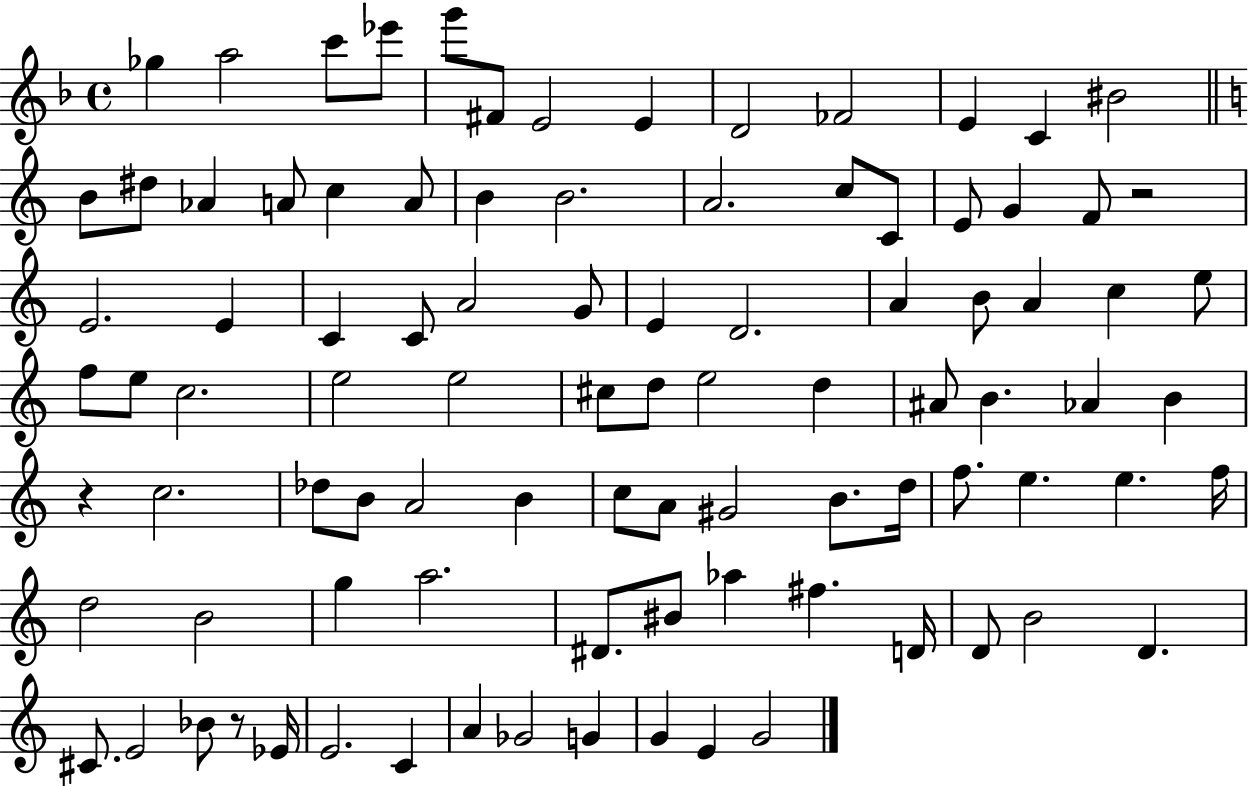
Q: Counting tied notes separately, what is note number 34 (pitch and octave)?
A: E4